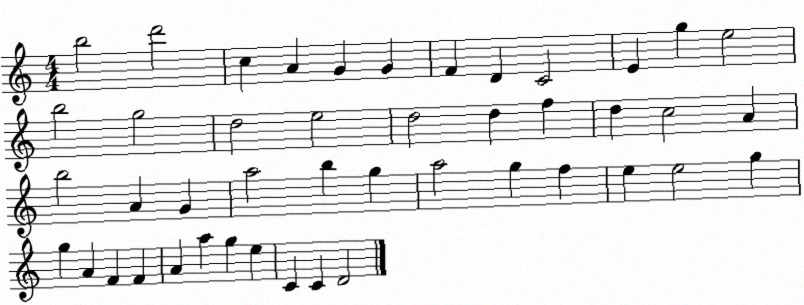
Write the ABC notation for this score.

X:1
T:
M:4/4
L:1/8
K:C
b4 d'4 | c2 A2 G2 G2 | F2 D2 C4 | E2 g2 e4 |
b4 g4 | d4 e4 | d4 d2 f2 | d2 c4 A2 |
b4 A2 G2 | a4 b2 g2 | a4 g2 f2 | e2 e4 g2 |
g2 A2 F2 F2 | A2 a2 g2 e2 | C2 C2 D4 |]